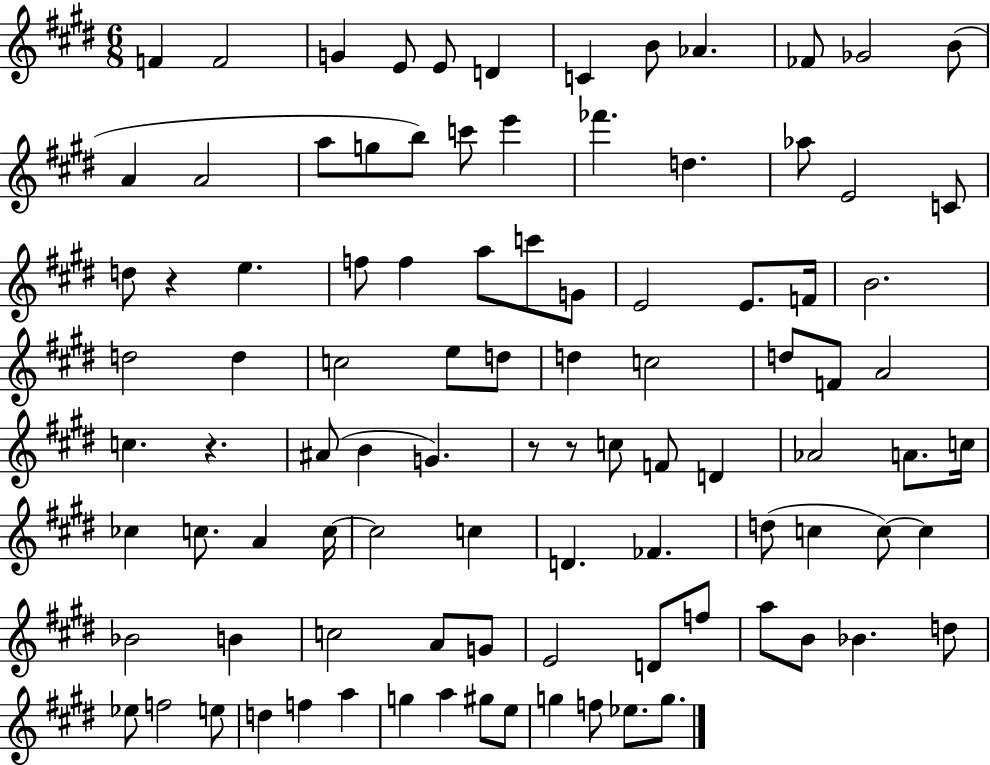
X:1
T:
M:6/8
L:1/8
K:E
=F2 =F4 | =G2 E E =D2 | =C2 B _A3 | _F _G4 (B |
A2 A4 | a =g b) =c' e'2 | _f'3 =d3 | _a E4 =C |
=d z2 e3 | =f =f2 a =c' =G | E4 E3/2 =F/2 | B6 |
=d4 =d2 | =c4 e =d | =d2 =c4 | =d =F A4 |
=c3 z3 | (^A B2 =G3) | z z =c =F =D2 | _A4 =A3/2 =c/2 |
_c2 =c3/2 A2 =c/2- | =c4 =c2 | =D3 _F3 | (=d =c2 =c-) =c2 |
_B4 =B2 | =c4 A =G | E4 =D =f | a B _B3 =d |
_e =f4 =e | =d2 =f2 a2 | =g2 a2 ^g e | =g2 =f _e3/2 =g3/2 |]